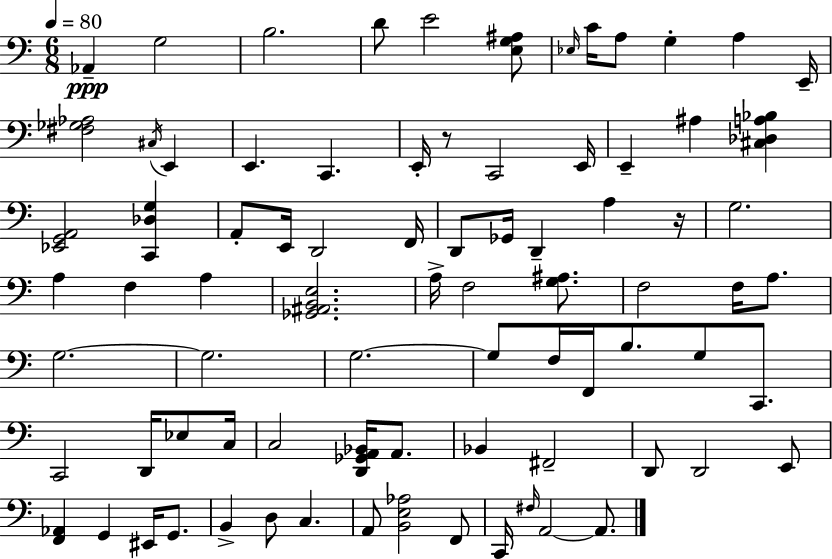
{
  \clef bass
  \numericTimeSignature
  \time 6/8
  \key a \minor
  \tempo 4 = 80
  aes,4--\ppp g2 | b2. | d'8 e'2 <e g ais>8 | \grace { ees16 } c'16 a8 g4-. a4 e,16-- | \break <fis ges aes>2 \acciaccatura { cis16 } e,4 | e,4. c,4. | e,16-. r8 c,2 e,16 | e,4-- ais4 <cis des a bes>4 | \break <ees, g, a,>2 <c, des g>4 | a,8-. e,16 d,2 f,16 | d,8 ges,16 d,4-- a4 r16 | g2. | \break a4 f4 a4 | <ges, ais, b, e>2. | a16-> f2 <g ais>8. | f2 f16 a8. | \break g2.~ | g2. | g2.~ | g8 f16 f,16 b8. g8 c,8. | \break c,2 d,16 ees8 c16 | c2 <d, ges, a, bes,>16 a,8. | bes,4 fis,2-- | d,8 d,2 e,8 | \break <f, aes,>4 g,4 eis,16 g,8. | b,4-> d8 c4. | a,8 <b, e aes>2 f,8 | c,16 \grace { fis16 } a,2~ a,8. | \break \bar "|."
}